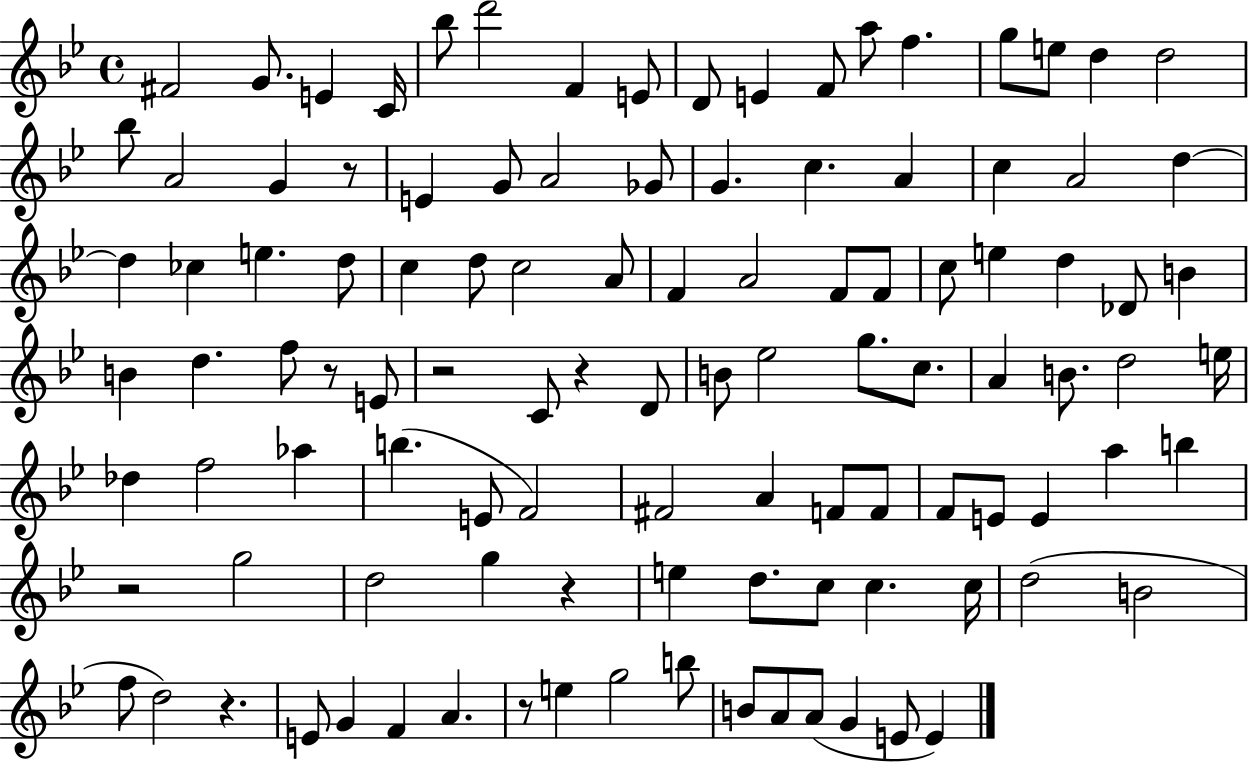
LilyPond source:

{
  \clef treble
  \time 4/4
  \defaultTimeSignature
  \key bes \major
  fis'2 g'8. e'4 c'16 | bes''8 d'''2 f'4 e'8 | d'8 e'4 f'8 a''8 f''4. | g''8 e''8 d''4 d''2 | \break bes''8 a'2 g'4 r8 | e'4 g'8 a'2 ges'8 | g'4. c''4. a'4 | c''4 a'2 d''4~ | \break d''4 ces''4 e''4. d''8 | c''4 d''8 c''2 a'8 | f'4 a'2 f'8 f'8 | c''8 e''4 d''4 des'8 b'4 | \break b'4 d''4. f''8 r8 e'8 | r2 c'8 r4 d'8 | b'8 ees''2 g''8. c''8. | a'4 b'8. d''2 e''16 | \break des''4 f''2 aes''4 | b''4.( e'8 f'2) | fis'2 a'4 f'8 f'8 | f'8 e'8 e'4 a''4 b''4 | \break r2 g''2 | d''2 g''4 r4 | e''4 d''8. c''8 c''4. c''16 | d''2( b'2 | \break f''8 d''2) r4. | e'8 g'4 f'4 a'4. | r8 e''4 g''2 b''8 | b'8 a'8 a'8( g'4 e'8 e'4) | \break \bar "|."
}